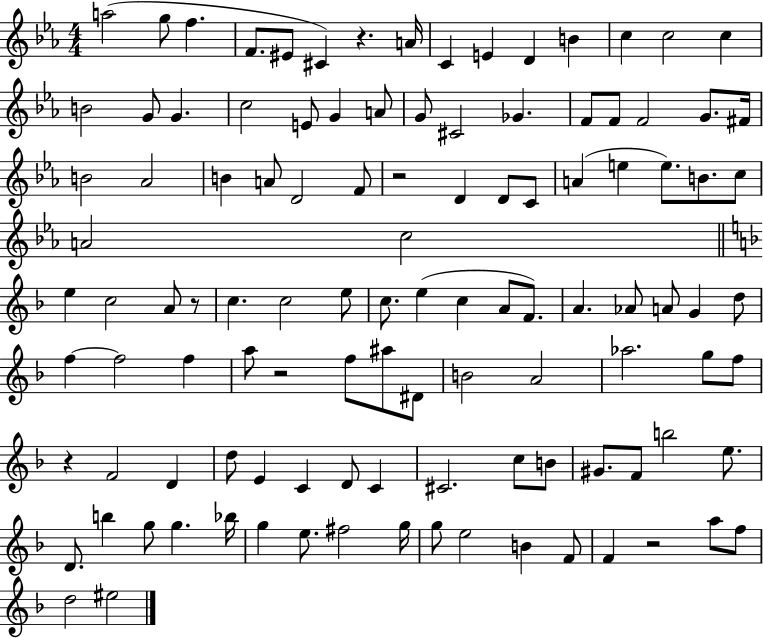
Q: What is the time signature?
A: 4/4